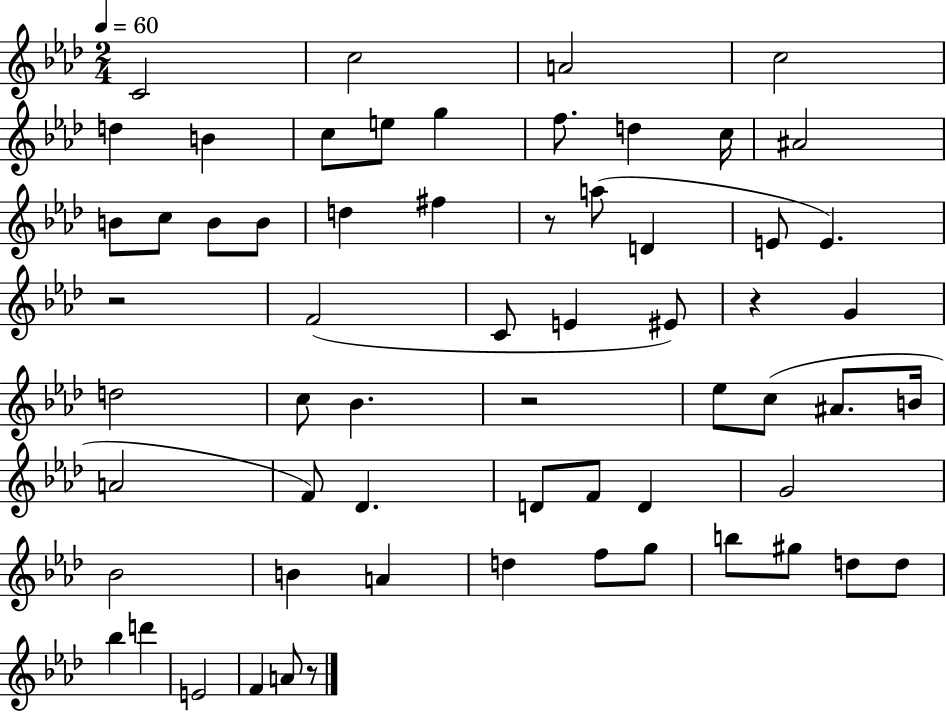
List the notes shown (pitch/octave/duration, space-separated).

C4/h C5/h A4/h C5/h D5/q B4/q C5/e E5/e G5/q F5/e. D5/q C5/s A#4/h B4/e C5/e B4/e B4/e D5/q F#5/q R/e A5/e D4/q E4/e E4/q. R/h F4/h C4/e E4/q E#4/e R/q G4/q D5/h C5/e Bb4/q. R/h Eb5/e C5/e A#4/e. B4/s A4/h F4/e Db4/q. D4/e F4/e D4/q G4/h Bb4/h B4/q A4/q D5/q F5/e G5/e B5/e G#5/e D5/e D5/e Bb5/q D6/q E4/h F4/q A4/e R/e